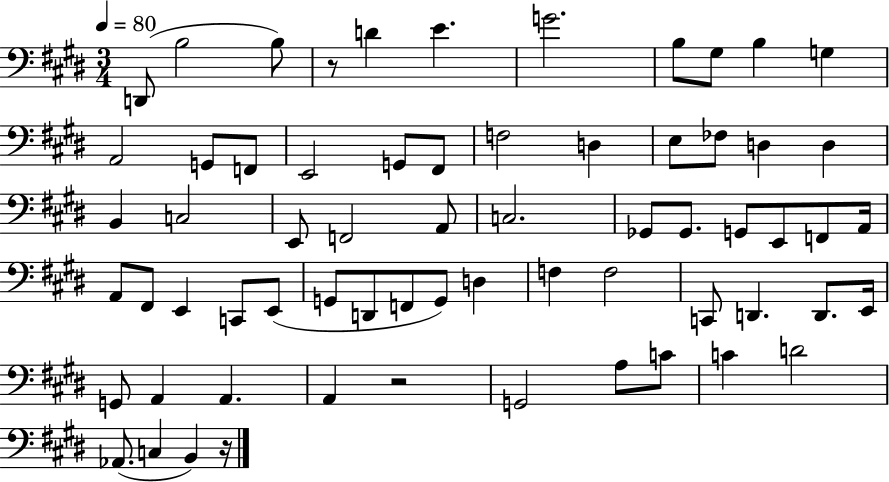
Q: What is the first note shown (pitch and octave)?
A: D2